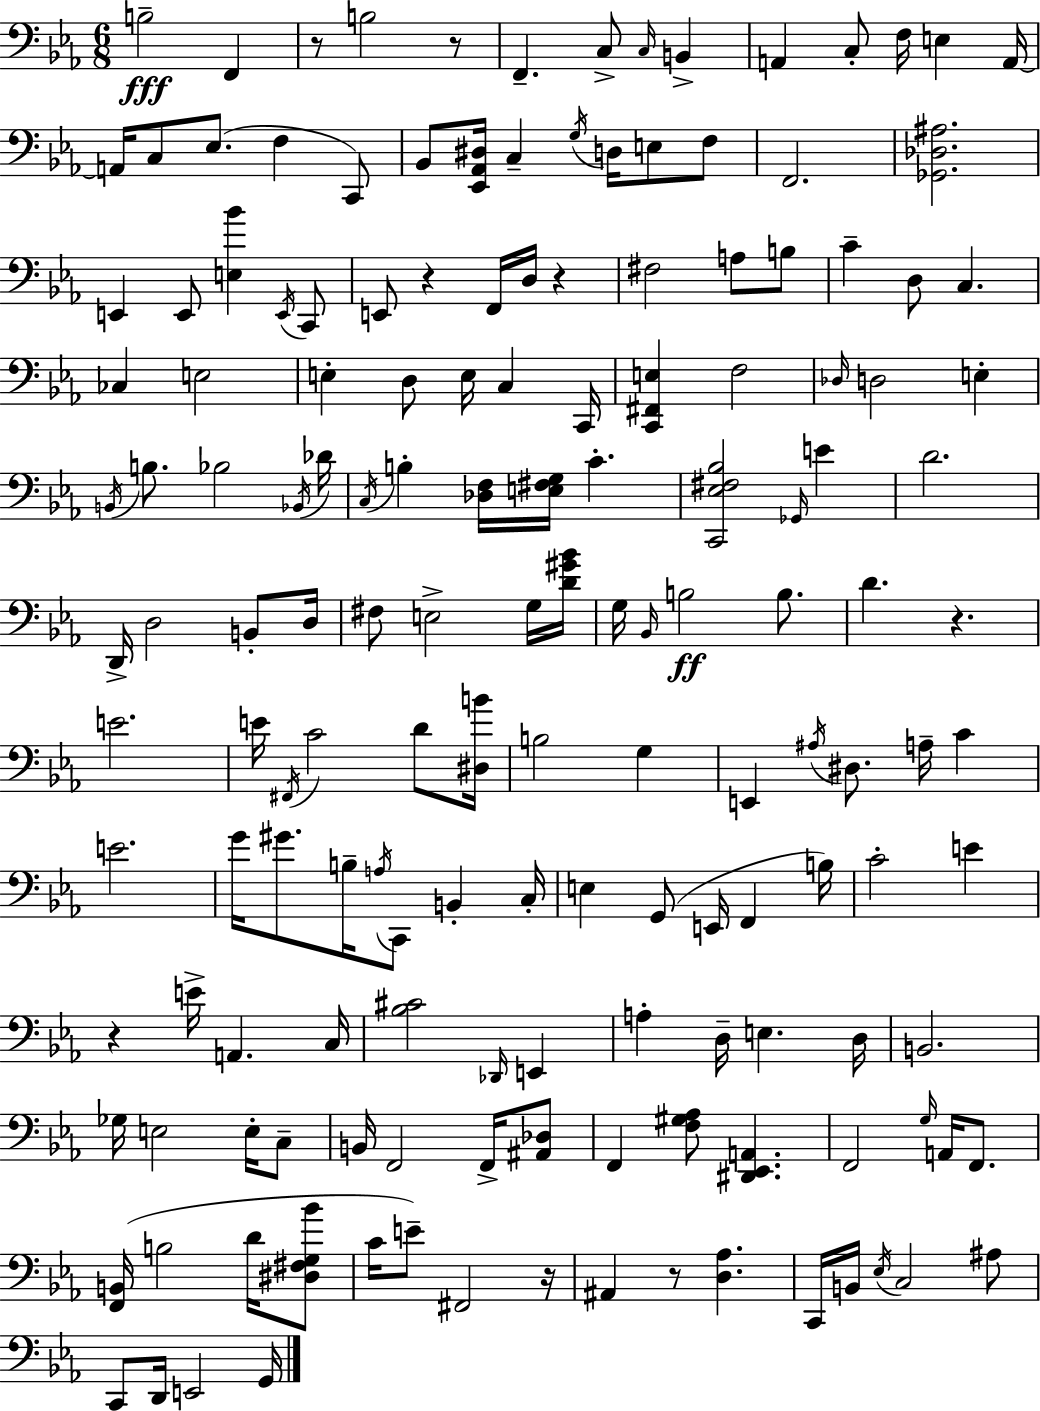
B3/h F2/q R/e B3/h R/e F2/q. C3/e {C3/s} B2/q A2/q C3/e F3/s E3/q A2/s A2/s C3/e Eb3/e. F3/q C2/e Bb2/e [Eb2,Ab2,D#3]/s C3/q {G3/s} D3/s E3/e F3/e F2/h. [Gb2,Db3,A#3]/h. E2/q E2/e [E3,Bb4]/q {E2/s} C2/e E2/e R/q F2/s D3/s R/q F#3/h A3/e B3/e C4/q D3/e C3/q. Cb3/q E3/h E3/q D3/e E3/s C3/q C2/s [C2,F#2,E3]/q F3/h {Db3/s} D3/h E3/q {B2/s} B3/e. Bb3/h {Bb2/s} Db4/s {C3/s} B3/q [Db3,F3]/s [E3,F#3,G3]/s C4/q. [C2,Eb3,F#3,Bb3]/h {Gb2/s} E4/q D4/h. D2/s D3/h B2/e D3/s F#3/e E3/h G3/s [D4,G#4,Bb4]/s G3/s {Bb2/s} B3/h B3/e. D4/q. R/q. E4/h. E4/s {F#2/s} C4/h D4/e [D#3,B4]/s B3/h G3/q E2/q {A#3/s} D#3/e. A3/s C4/q E4/h. G4/s G#4/e. B3/s {A3/s} C2/e B2/q C3/s E3/q G2/e E2/s F2/q B3/s C4/h E4/q R/q E4/s A2/q. C3/s [Bb3,C#4]/h {Db2/s} E2/q A3/q D3/s E3/q. D3/s B2/h. Gb3/s E3/h E3/s C3/e B2/s F2/h F2/s [A#2,Db3]/e F2/q [F3,G#3,Ab3]/e [D#2,Eb2,A2]/q. F2/h {G3/s} A2/s F2/e. [F2,B2]/s B3/h D4/s [D#3,F#3,G3,Bb4]/e C4/s E4/e F#2/h R/s A#2/q R/e [D3,Ab3]/q. C2/s B2/s {Eb3/s} C3/h A#3/e C2/e D2/s E2/h G2/s